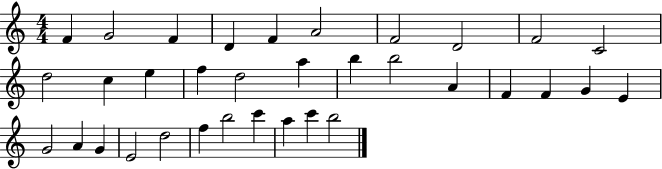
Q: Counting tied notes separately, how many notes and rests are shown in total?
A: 34